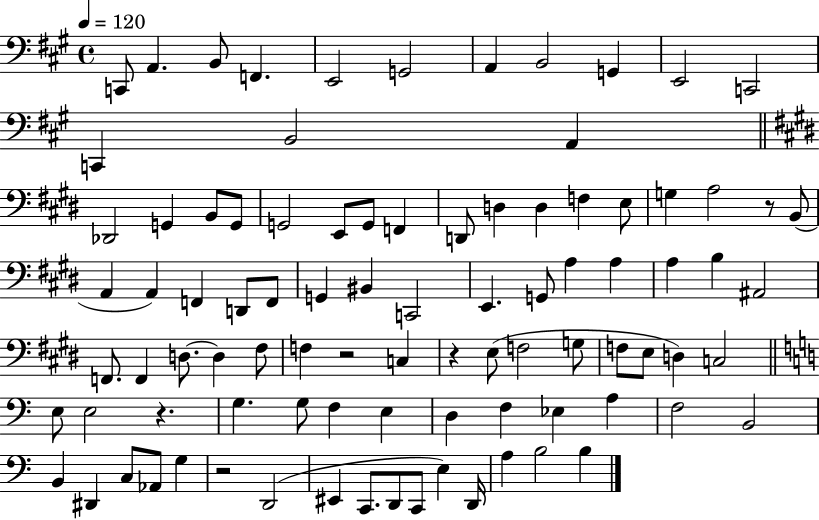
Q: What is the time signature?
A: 4/4